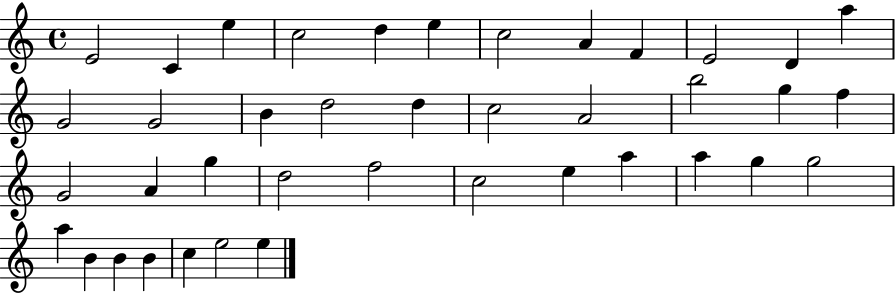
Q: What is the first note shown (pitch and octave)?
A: E4